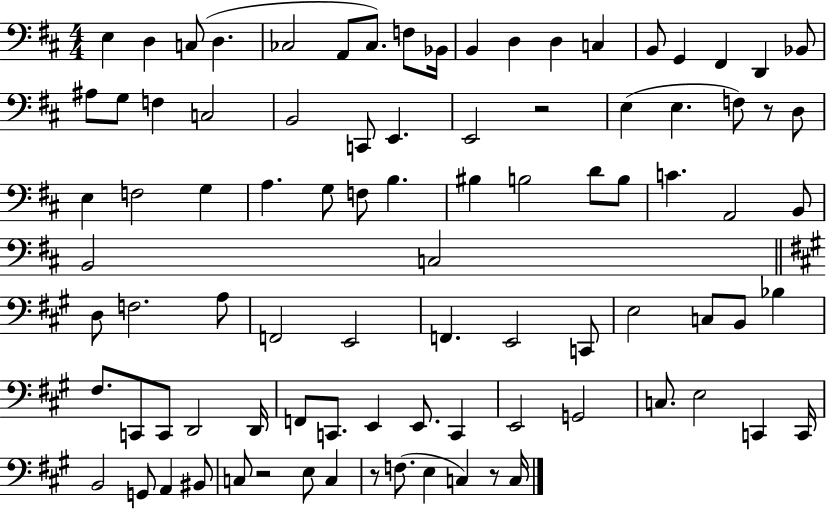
E3/q D3/q C3/e D3/q. Cb3/h A2/e Cb3/e. F3/e Bb2/s B2/q D3/q D3/q C3/q B2/e G2/q F#2/q D2/q Bb2/e A#3/e G3/e F3/q C3/h B2/h C2/e E2/q. E2/h R/h E3/q E3/q. F3/e R/e D3/e E3/q F3/h G3/q A3/q. G3/e F3/e B3/q. B#3/q B3/h D4/e B3/e C4/q. A2/h B2/e B2/h C3/h D3/e F3/h. A3/e F2/h E2/h F2/q. E2/h C2/e E3/h C3/e B2/e Bb3/q F#3/e. C2/e C2/e D2/h D2/s F2/e C2/e. E2/q E2/e. C2/q E2/h G2/h C3/e. E3/h C2/q C2/s B2/h G2/e A2/q B#2/e C3/e R/h E3/e C3/q R/e F3/e. E3/q C3/q R/e C3/s